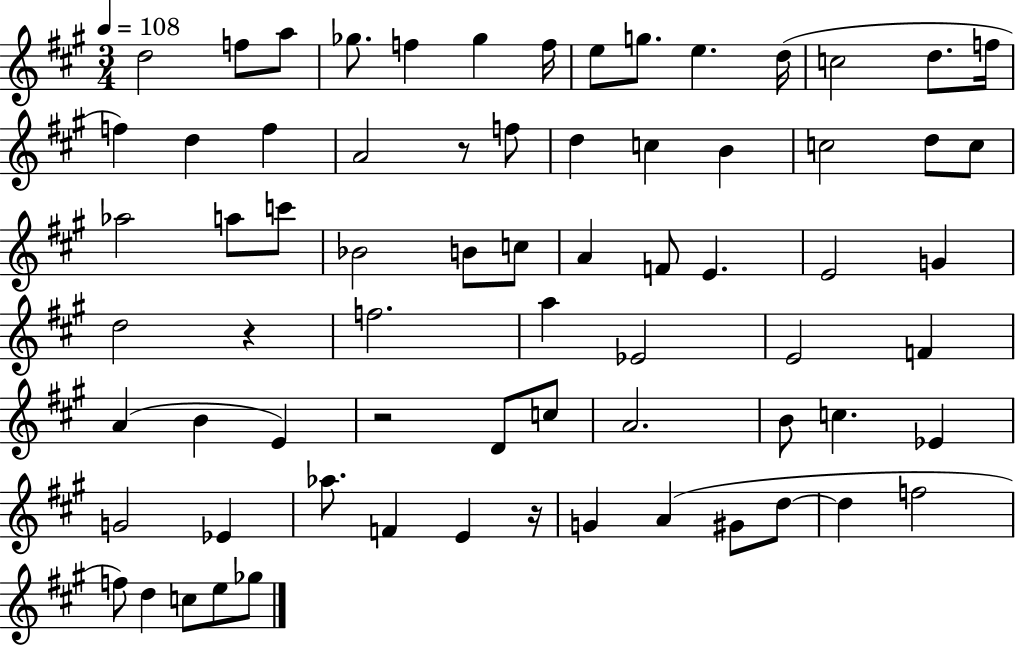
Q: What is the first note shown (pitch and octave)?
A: D5